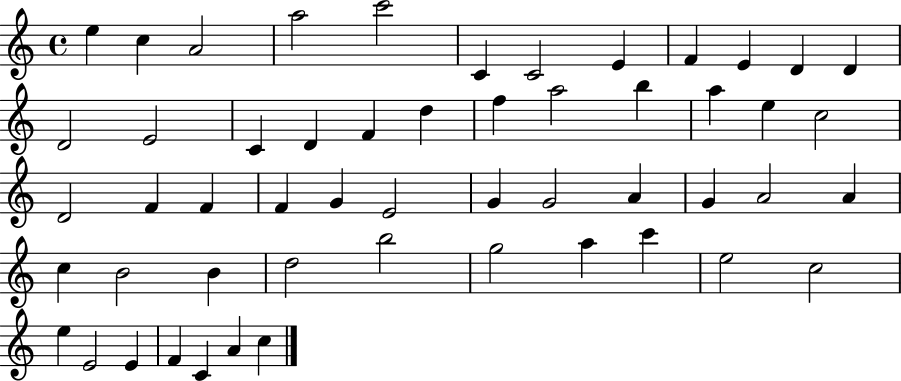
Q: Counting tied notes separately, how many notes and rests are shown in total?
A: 53